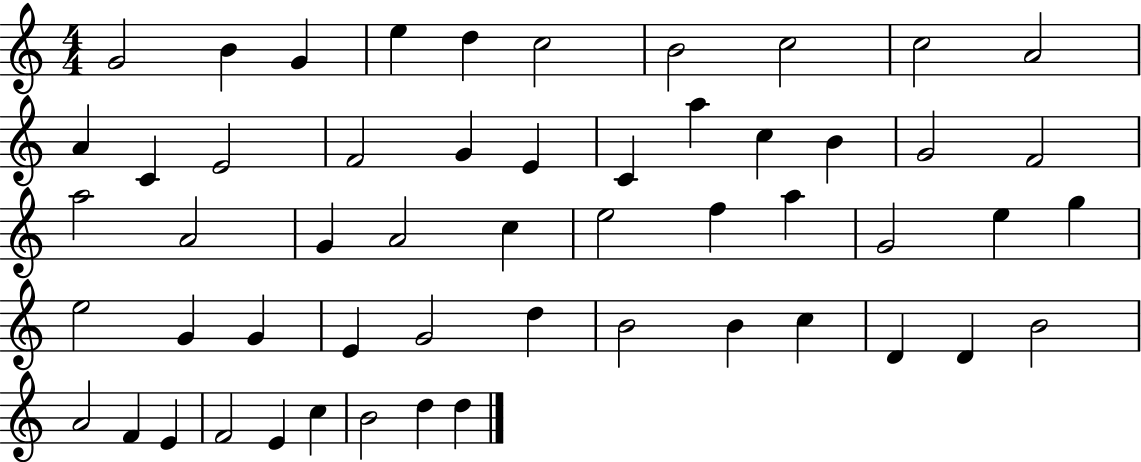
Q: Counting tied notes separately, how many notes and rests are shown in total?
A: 54